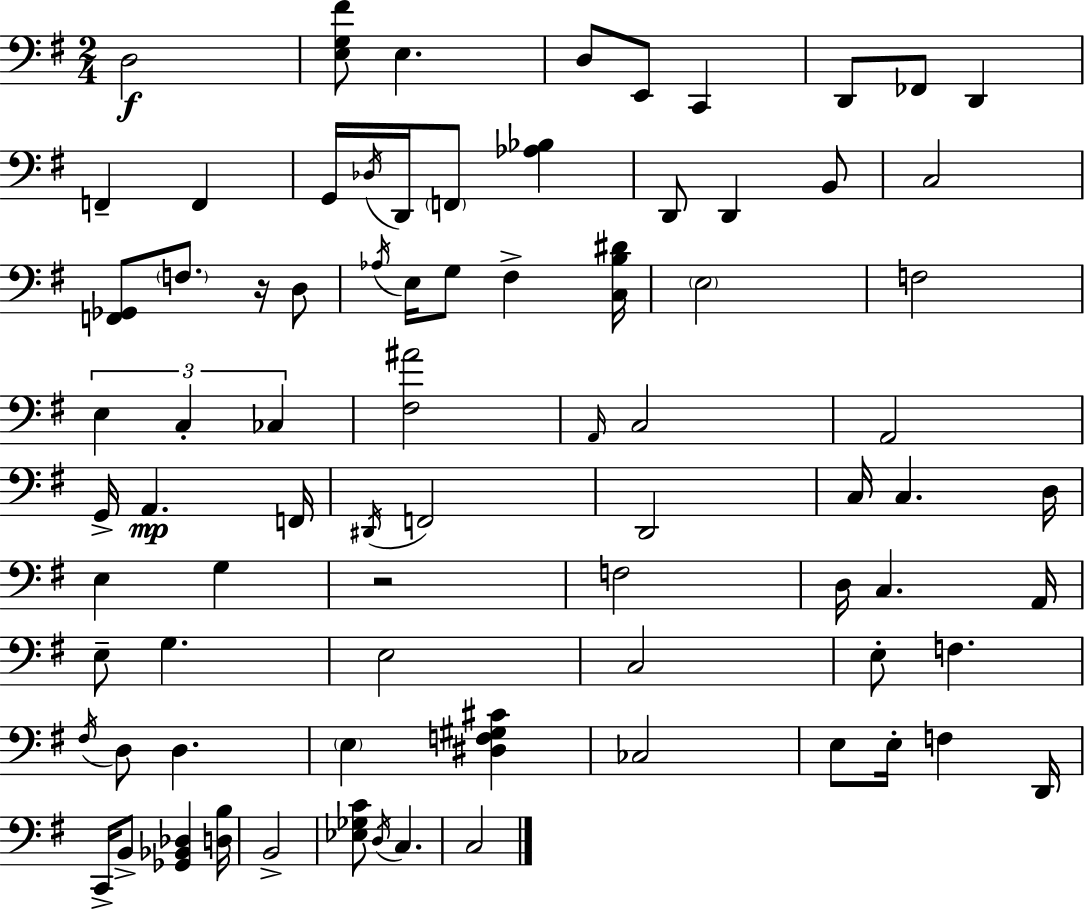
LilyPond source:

{
  \clef bass
  \numericTimeSignature
  \time 2/4
  \key g \major
  d2\f | <e g fis'>8 e4. | d8 e,8 c,4 | d,8 fes,8 d,4 | \break f,4-- f,4 | g,16 \acciaccatura { des16 } d,16 \parenthesize f,8 <aes bes>4 | d,8 d,4 b,8 | c2 | \break <f, ges,>8 \parenthesize f8. r16 d8 | \acciaccatura { aes16 } e16 g8 fis4-> <c b dis'>16 | \parenthesize e2 | f2 | \break \tuplet 3/2 { e4 c4-. ces4 } | <fis ais'>2 | \grace { a,16 } c2 | a,2 | \break g,16-> a,4.\mp f,16 | \acciaccatura { dis,16 } f,2 | d,2 | c16 c4. d16 | \break e4 g4 | r2 | f2 | d16 c4. a,16 | \break e8-- g4. | e2 | c2 | e8-. f4. | \break \acciaccatura { fis16 } d8 d4. | \parenthesize e4 <dis f gis cis'>4 | ces2 | e8 e16-. f4 d,16 | \break c,16-> b,8-> <ges, bes, des>4 <d b>16 | b,2-> | <ees ges c'>8 \acciaccatura { d16 } c4. | c2 | \break \bar "|."
}